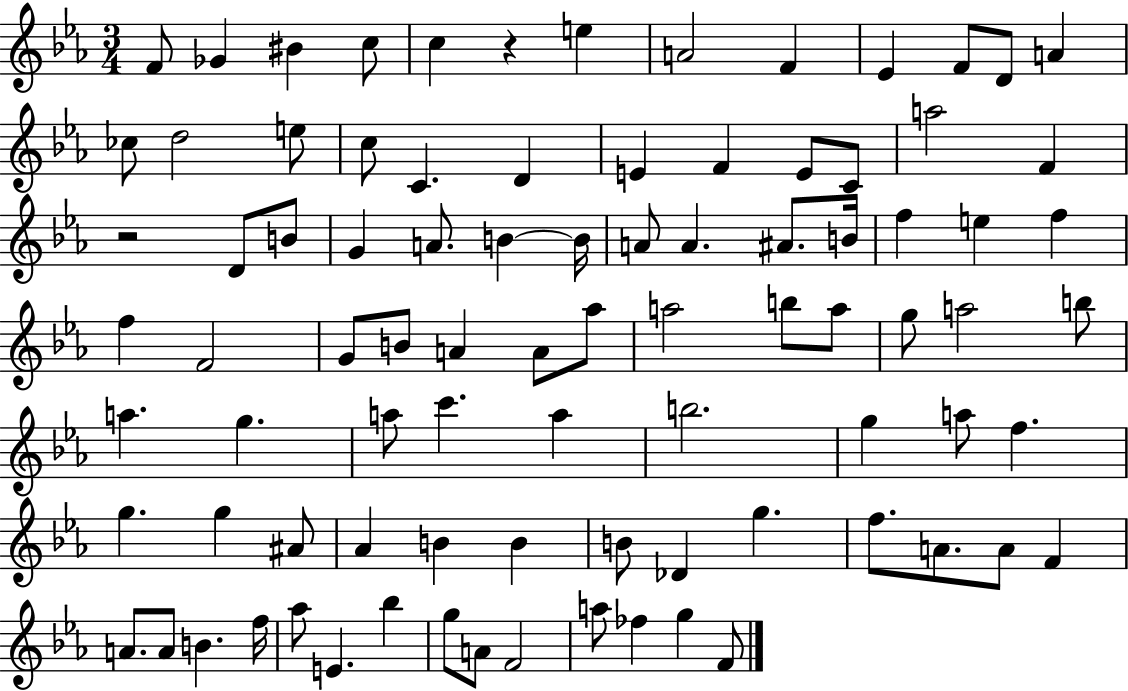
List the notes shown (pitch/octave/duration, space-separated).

F4/e Gb4/q B#4/q C5/e C5/q R/q E5/q A4/h F4/q Eb4/q F4/e D4/e A4/q Cb5/e D5/h E5/e C5/e C4/q. D4/q E4/q F4/q E4/e C4/e A5/h F4/q R/h D4/e B4/e G4/q A4/e. B4/q B4/s A4/e A4/q. A#4/e. B4/s F5/q E5/q F5/q F5/q F4/h G4/e B4/e A4/q A4/e Ab5/e A5/h B5/e A5/e G5/e A5/h B5/e A5/q. G5/q. A5/e C6/q. A5/q B5/h. G5/q A5/e F5/q. G5/q. G5/q A#4/e Ab4/q B4/q B4/q B4/e Db4/q G5/q. F5/e. A4/e. A4/e F4/q A4/e. A4/e B4/q. F5/s Ab5/e E4/q. Bb5/q G5/e A4/e F4/h A5/e Fb5/q G5/q F4/e